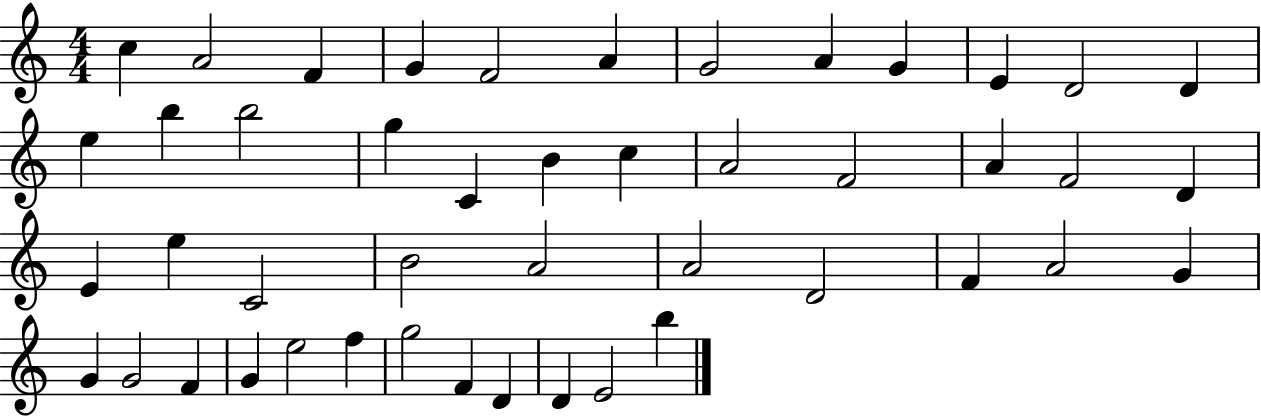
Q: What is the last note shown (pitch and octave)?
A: B5